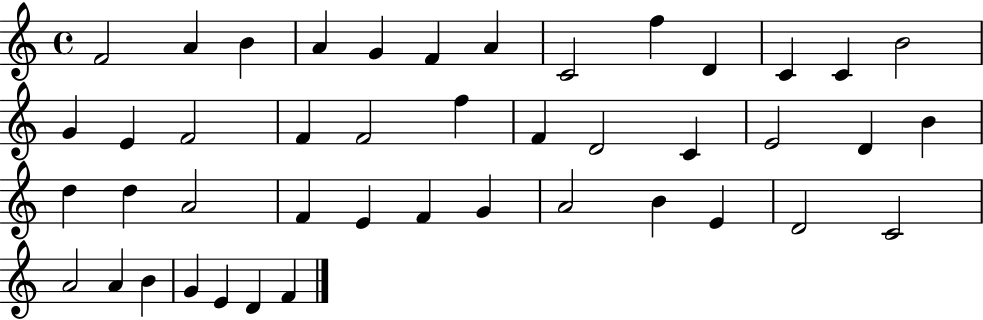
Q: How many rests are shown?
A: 0